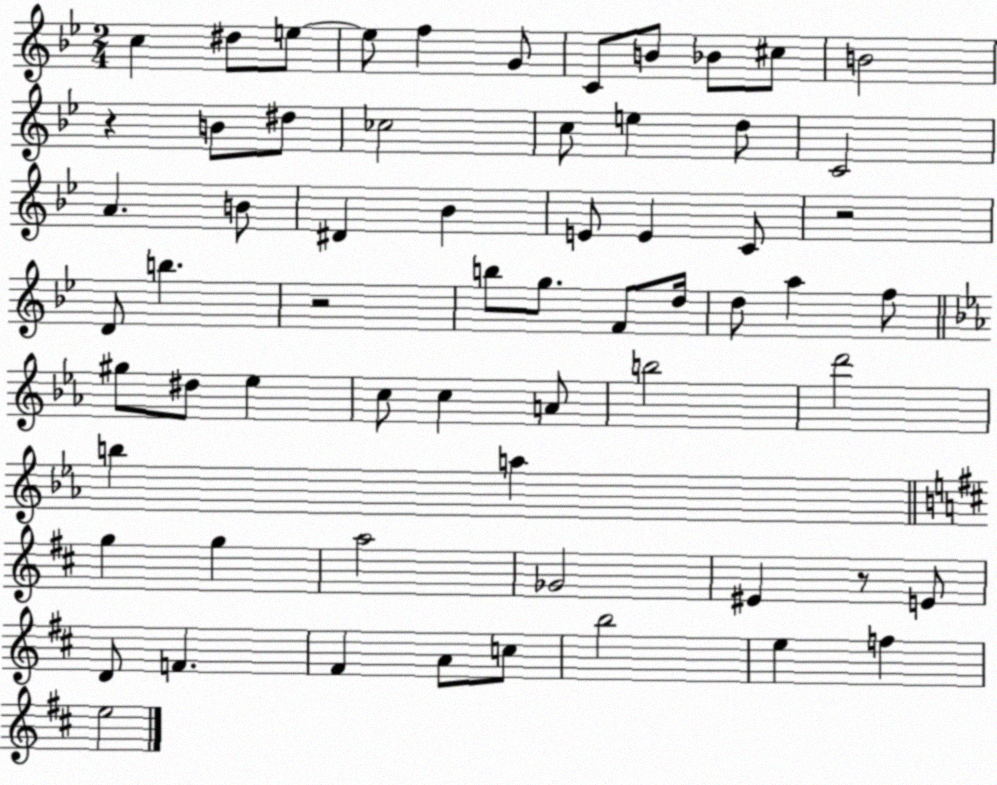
X:1
T:
M:2/4
L:1/8
K:Bb
c2 ^d =e- | =e f2 G | C =B _B ^c | =B4 |
z2 =B ^d | _c4 | c =e2 d | C4 |
A3 =B | ^D2 B2 | =E =E2 C | z4 |
D =b3 | z4 | =b g3/2 F d/2 | d a2 f ||
K:Eb
^g ^d e2 | c c2 =A | =b4 | d'4 |
=b2 =a2 ||
K:D
g2 g2 | a4 | _G4 | ^E2 z =E |
D =F3 | F2 A =c | b4 | e2 =f2 |
e4 |]